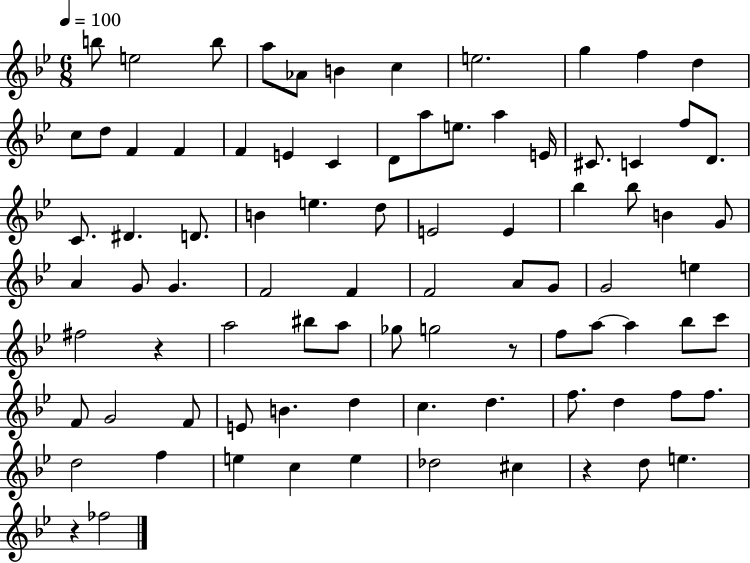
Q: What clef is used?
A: treble